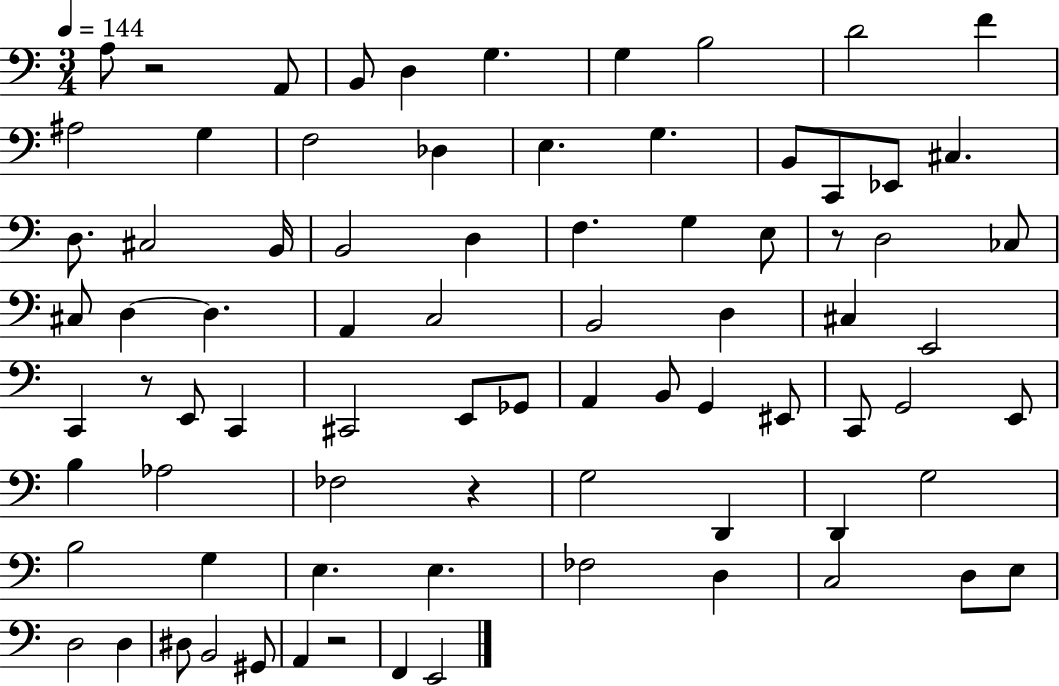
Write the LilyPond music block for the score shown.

{
  \clef bass
  \numericTimeSignature
  \time 3/4
  \key c \major
  \tempo 4 = 144
  a8 r2 a,8 | b,8 d4 g4. | g4 b2 | d'2 f'4 | \break ais2 g4 | f2 des4 | e4. g4. | b,8 c,8 ees,8 cis4. | \break d8. cis2 b,16 | b,2 d4 | f4. g4 e8 | r8 d2 ces8 | \break cis8 d4~ d4. | a,4 c2 | b,2 d4 | cis4 e,2 | \break c,4 r8 e,8 c,4 | cis,2 e,8 ges,8 | a,4 b,8 g,4 eis,8 | c,8 g,2 e,8 | \break b4 aes2 | fes2 r4 | g2 d,4 | d,4 g2 | \break b2 g4 | e4. e4. | fes2 d4 | c2 d8 e8 | \break d2 d4 | dis8 b,2 gis,8 | a,4 r2 | f,4 e,2 | \break \bar "|."
}